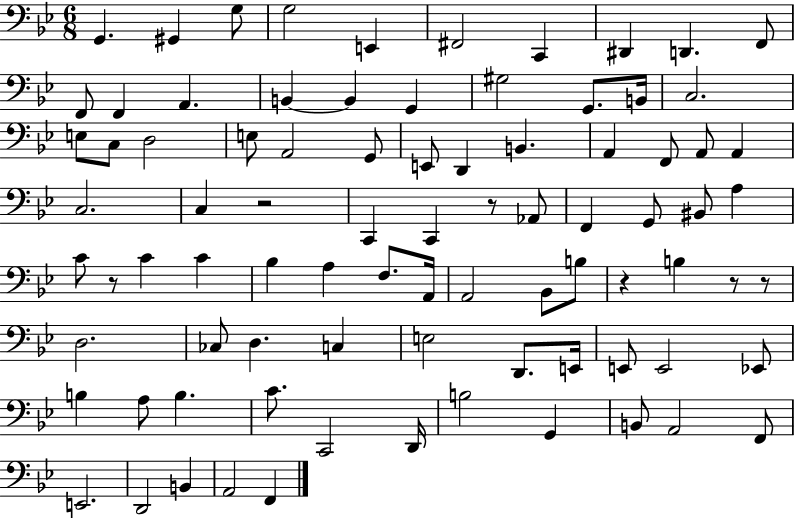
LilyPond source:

{
  \clef bass
  \numericTimeSignature
  \time 6/8
  \key bes \major
  g,4. gis,4 g8 | g2 e,4 | fis,2 c,4 | dis,4 d,4. f,8 | \break f,8 f,4 a,4. | b,4~ b,4 g,4 | gis2 g,8. b,16 | c2. | \break e8 c8 d2 | e8 a,2 g,8 | e,8 d,4 b,4. | a,4 f,8 a,8 a,4 | \break c2. | c4 r2 | c,4 c,4 r8 aes,8 | f,4 g,8 bis,8 a4 | \break c'8 r8 c'4 c'4 | bes4 a4 f8. a,16 | a,2 bes,8 b8 | r4 b4 r8 r8 | \break d2. | ces8 d4. c4 | e2 d,8. e,16 | e,8 e,2 ees,8 | \break b4 a8 b4. | c'8. c,2 d,16 | b2 g,4 | b,8 a,2 f,8 | \break e,2. | d,2 b,4 | a,2 f,4 | \bar "|."
}